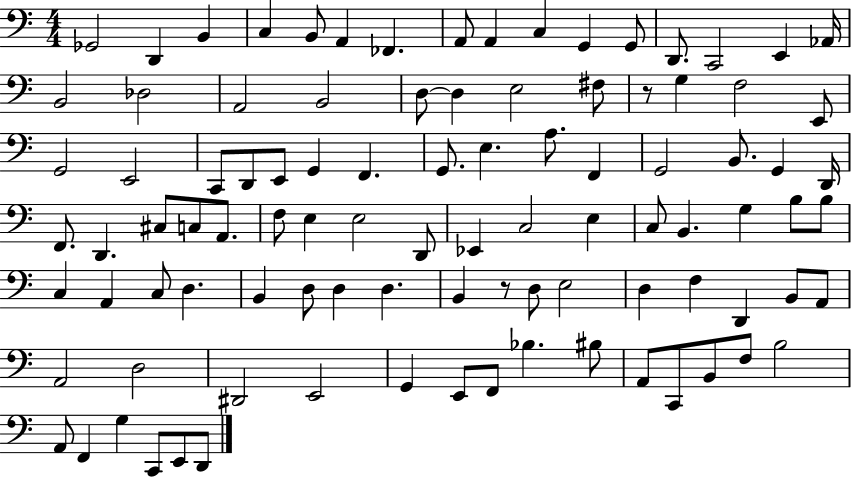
Gb2/h D2/q B2/q C3/q B2/e A2/q Fb2/q. A2/e A2/q C3/q G2/q G2/e D2/e. C2/h E2/q Ab2/s B2/h Db3/h A2/h B2/h D3/e D3/q E3/h F#3/e R/e G3/q F3/h E2/e G2/h E2/h C2/e D2/e E2/e G2/q F2/q. G2/e. E3/q. A3/e. F2/q G2/h B2/e. G2/q D2/s F2/e. D2/q. C#3/e C3/e A2/e. F3/e E3/q E3/h D2/e Eb2/q C3/h E3/q C3/e B2/q. G3/q B3/e B3/e C3/q A2/q C3/e D3/q. B2/q D3/e D3/q D3/q. B2/q R/e D3/e E3/h D3/q F3/q D2/q B2/e A2/e A2/h D3/h D#2/h E2/h G2/q E2/e F2/e Bb3/q. B#3/e A2/e C2/e B2/e F3/e B3/h A2/e F2/q G3/q C2/e E2/e D2/e